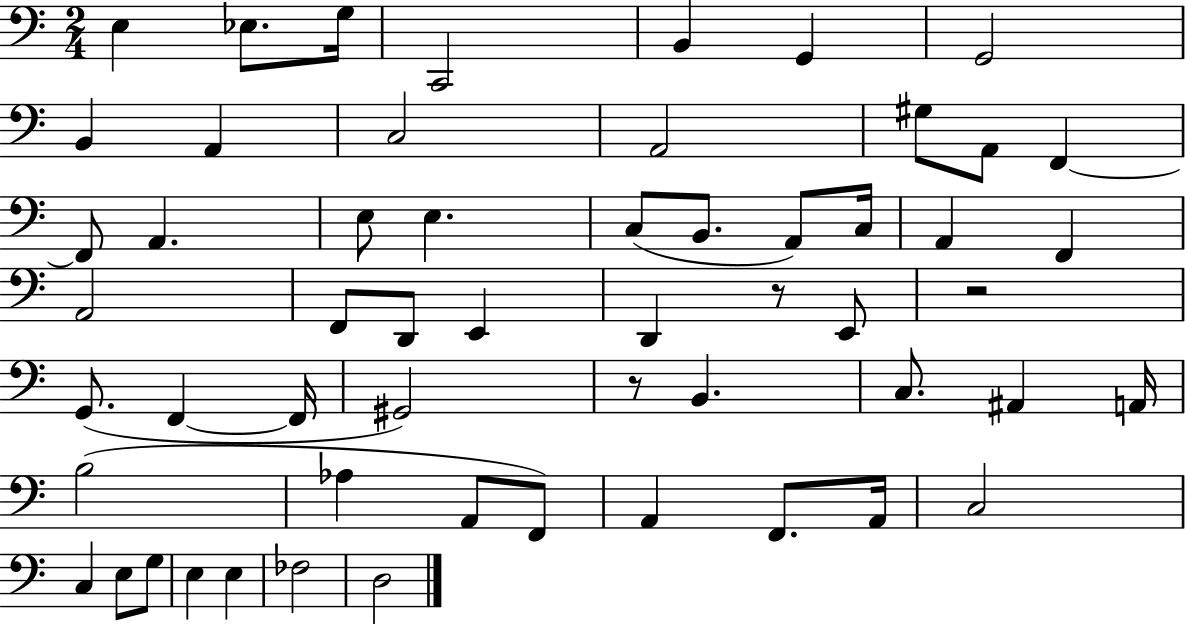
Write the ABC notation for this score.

X:1
T:
M:2/4
L:1/8
K:C clef=bass
E,2 _E,3/2 G,/2 | C,,4 | B,,2 G,,2 | G,,4 |
B,,2 A,,2 | C,4 | A,,4 | ^G, A,, F,,2- |
F,, A,,3 | E, E,3 | (C, B,,3/2 A,,) C,/2 | A,,2 F,,2 |
A,,4 | F,, D,, E,,2 | D,,2 z E,, | z4 |
(G,,3/2 F,,2- F,,/2 | ^G,,4) | z B,,3 | C,3/2 ^A,,2 =A,,/2 |
(B,4 | _A,2 =A,, F,,) | A,,2 F,,3/2 A,,/2 | C,4 |
C,2 E, G, | E,2 E,2 | _F,4 | D,4 |]